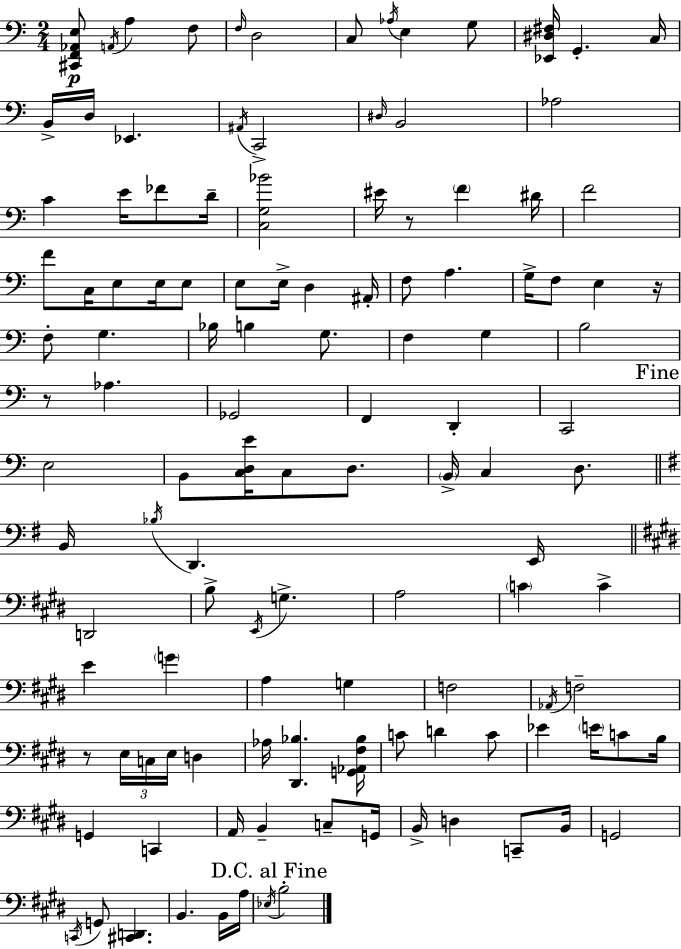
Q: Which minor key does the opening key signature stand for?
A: A minor